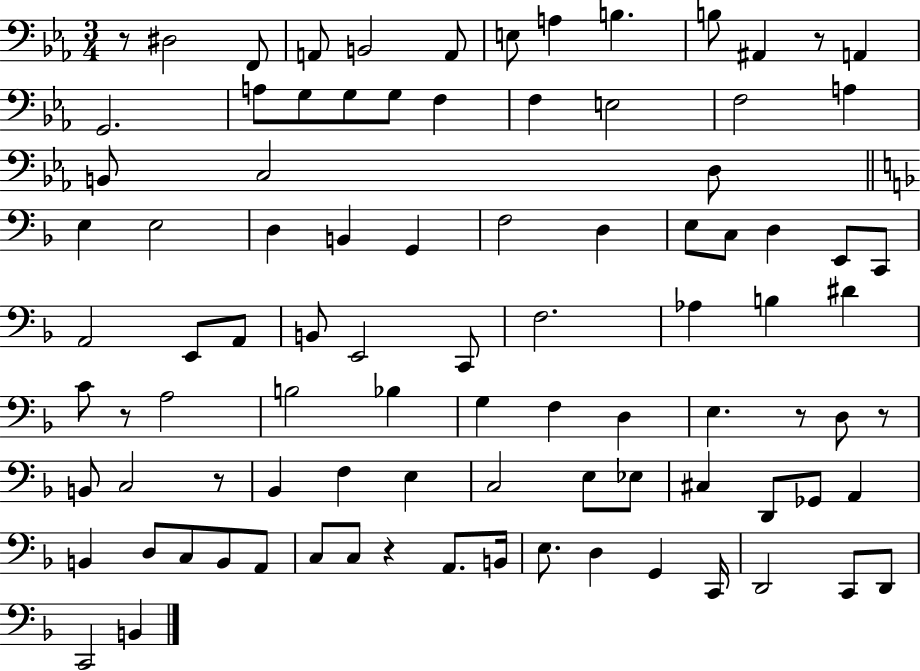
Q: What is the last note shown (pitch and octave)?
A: B2